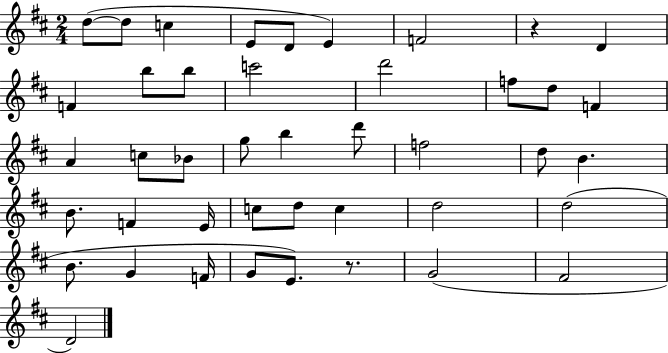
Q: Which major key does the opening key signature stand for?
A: D major